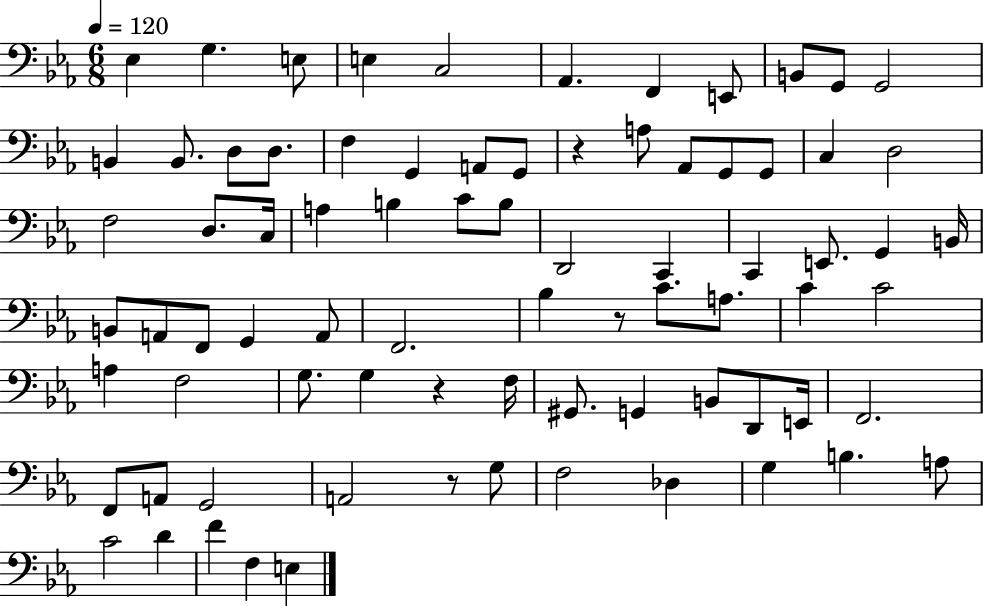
{
  \clef bass
  \numericTimeSignature
  \time 6/8
  \key ees \major
  \tempo 4 = 120
  ees4 g4. e8 | e4 c2 | aes,4. f,4 e,8 | b,8 g,8 g,2 | \break b,4 b,8. d8 d8. | f4 g,4 a,8 g,8 | r4 a8 aes,8 g,8 g,8 | c4 d2 | \break f2 d8. c16 | a4 b4 c'8 b8 | d,2 c,4 | c,4 e,8. g,4 b,16 | \break b,8 a,8 f,8 g,4 a,8 | f,2. | bes4 r8 c'8. a8. | c'4 c'2 | \break a4 f2 | g8. g4 r4 f16 | gis,8. g,4 b,8 d,8 e,16 | f,2. | \break f,8 a,8 g,2 | a,2 r8 g8 | f2 des4 | g4 b4. a8 | \break c'2 d'4 | f'4 f4 e4 | \bar "|."
}